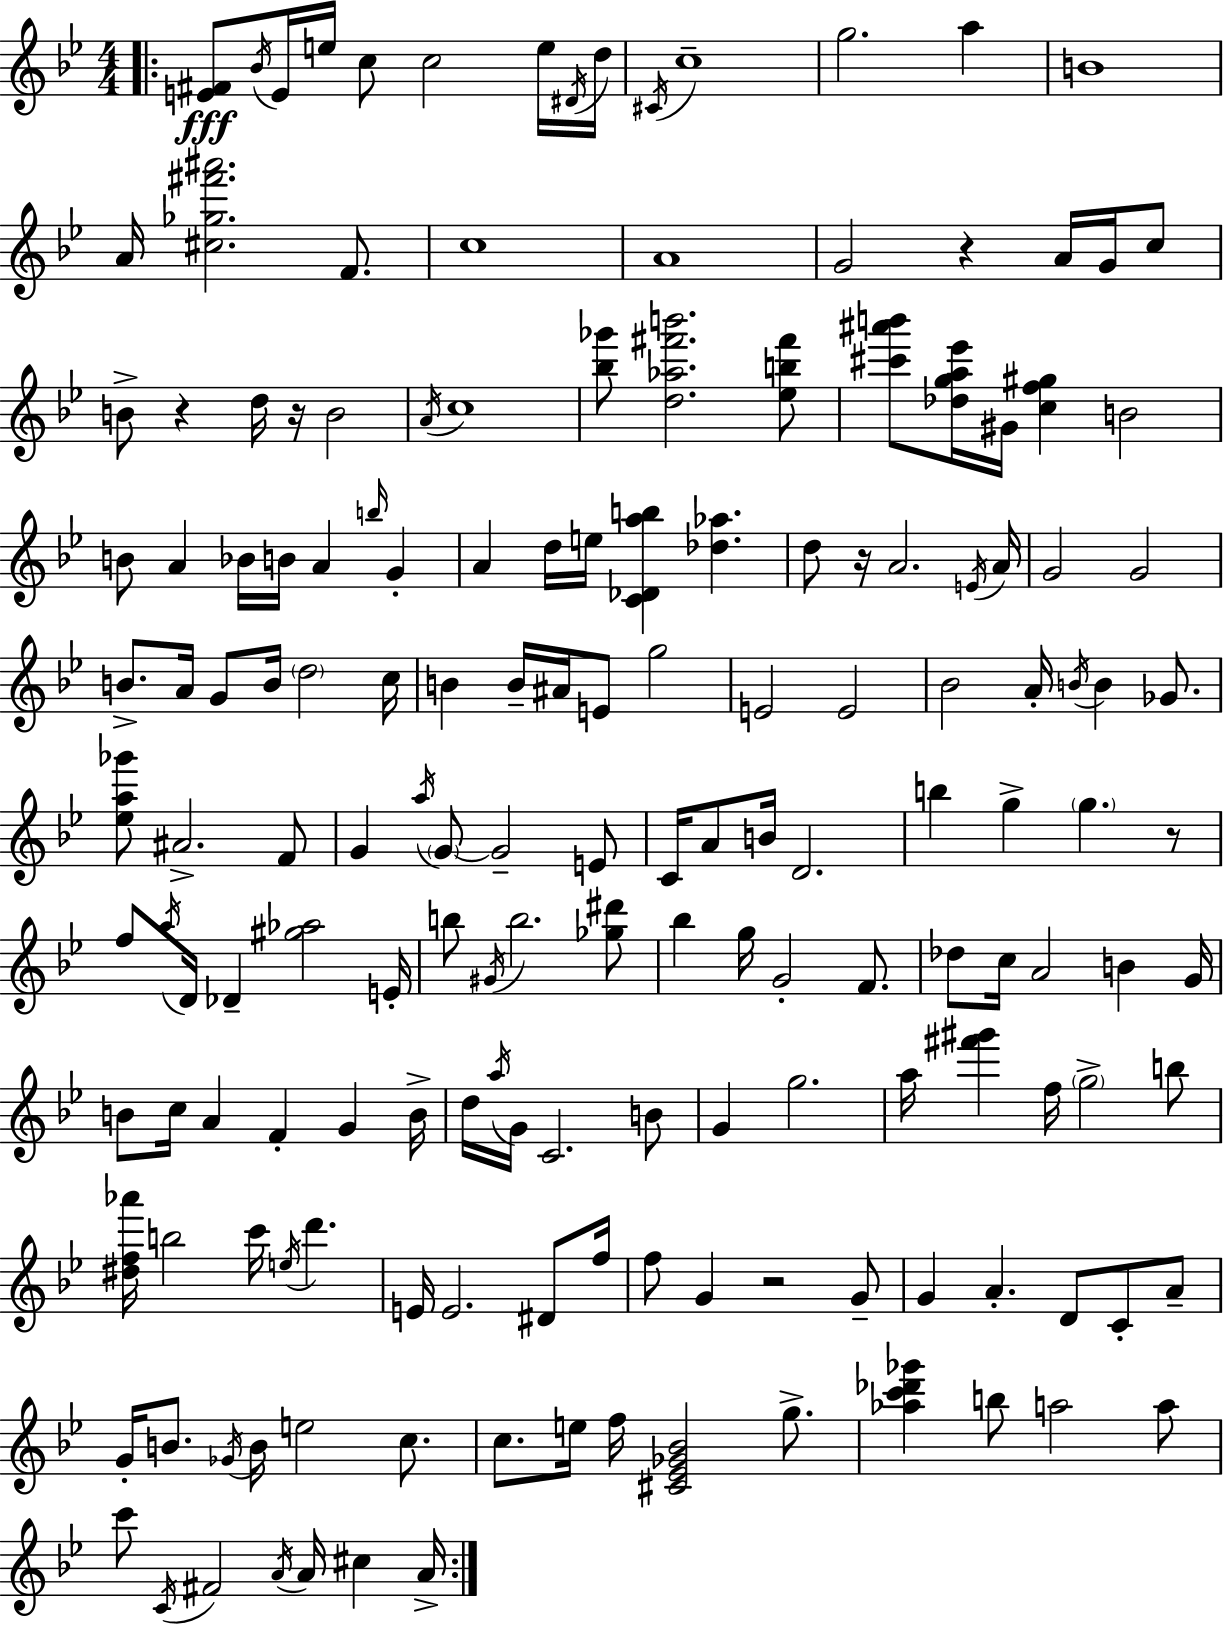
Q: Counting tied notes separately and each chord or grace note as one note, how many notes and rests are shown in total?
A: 169